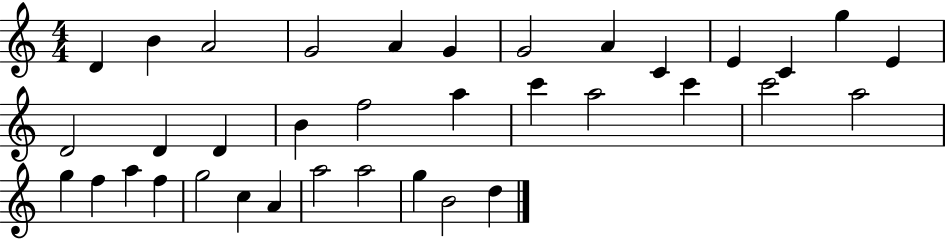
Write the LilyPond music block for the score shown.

{
  \clef treble
  \numericTimeSignature
  \time 4/4
  \key c \major
  d'4 b'4 a'2 | g'2 a'4 g'4 | g'2 a'4 c'4 | e'4 c'4 g''4 e'4 | \break d'2 d'4 d'4 | b'4 f''2 a''4 | c'''4 a''2 c'''4 | c'''2 a''2 | \break g''4 f''4 a''4 f''4 | g''2 c''4 a'4 | a''2 a''2 | g''4 b'2 d''4 | \break \bar "|."
}